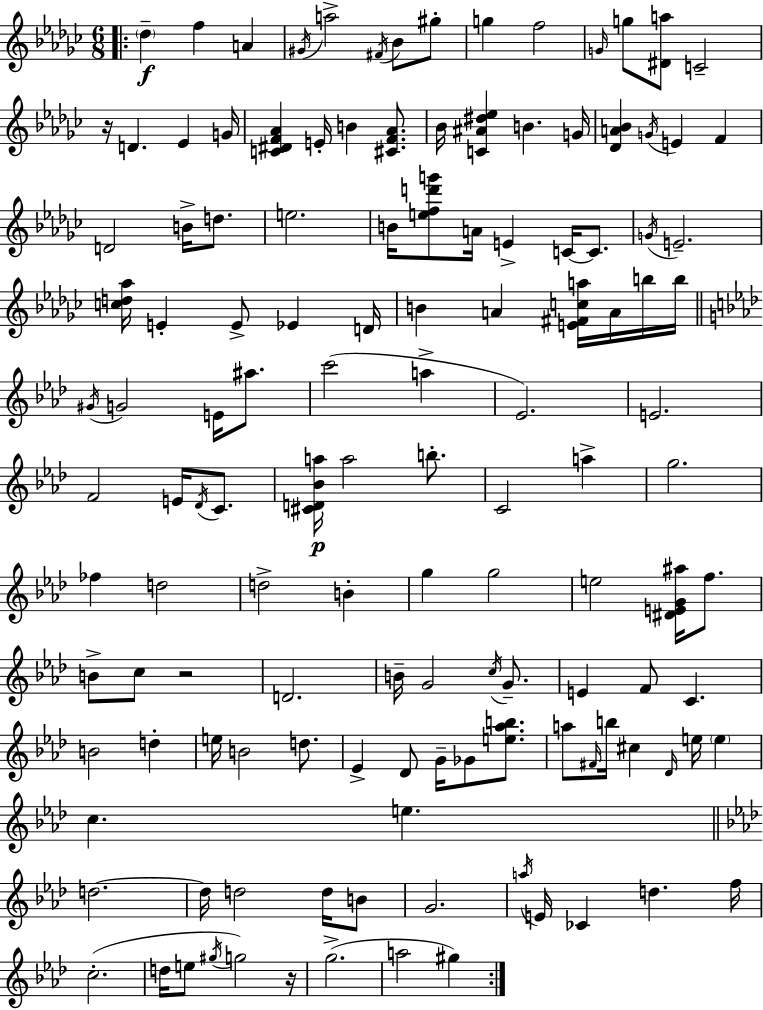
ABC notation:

X:1
T:
M:6/8
L:1/8
K:Ebm
|: !f!!tenuto!d2 f2 =A2 | {/^G/2} !accent!=a4 {/^F/2} B .^g | =g2 f4 | {=G/2} =g [^D=a] !tenuto!=C4 |
z/2 =D3 E2 =G/2 | [=C^DFA]2 .=E/2 =B2 [^CFA]3/2 | B/2 [=C^A^de]2 =B3 =G/2 | [D=AB]2 {/=G/2} =E2 F2 |
=D4 !accent!=B/2 =d3/2 | =e6 | =B/2 [=ef=d'=g'] =A/2 !accent!=E2 =C/2- =C3/2 | {/=G/2} !tenuto!=E6 |
[=c=da]/2 .=E2 !accent!=E _E2 =D/2 | =B2 =A2 [=E^F=c=a]/2 =A/2 =b/2 =b/2 ||
K:Fm
{/^G/2} =G4 =E/2 ^a3/2 | (c'4 !accent!=a2 | E6) | =E6 |
F4 =E/2 {/D/2} C3/2 | !p![^C=DB=a]/2 =a4 .=b3/2 | C4 !accent!=a2 | g6 |
_f2 =d4 | !accent!=d4 .=B2 | g2 g4 | =e4 [^D=EG^a]/2 f3/2 |
!accent!=B c z4 | =D6 | !tenuto!=B/2 G4 {/c/2} !tenuto!G3/2 | =E2 F C3 |
=B4 .=d2 | =e/2 =B4 =d3/2 | !accent!E2 D !tenuto!G/2 _G [=ea=b]3/2 | =a {^F/2} =b/2 ^c2 {D/2} =e/2 =e2 |
c3 =e3 ||
K:Ab
=d6- | =d/2 =d4 =d/2 =B | G6 | {/=a/2} =E/2 _C2 =d3 f/2 |
(.c6 | =d/2 =e {/^g/2} =g4) z/2 | (!accent!g6 | =a4 ^g2) :|